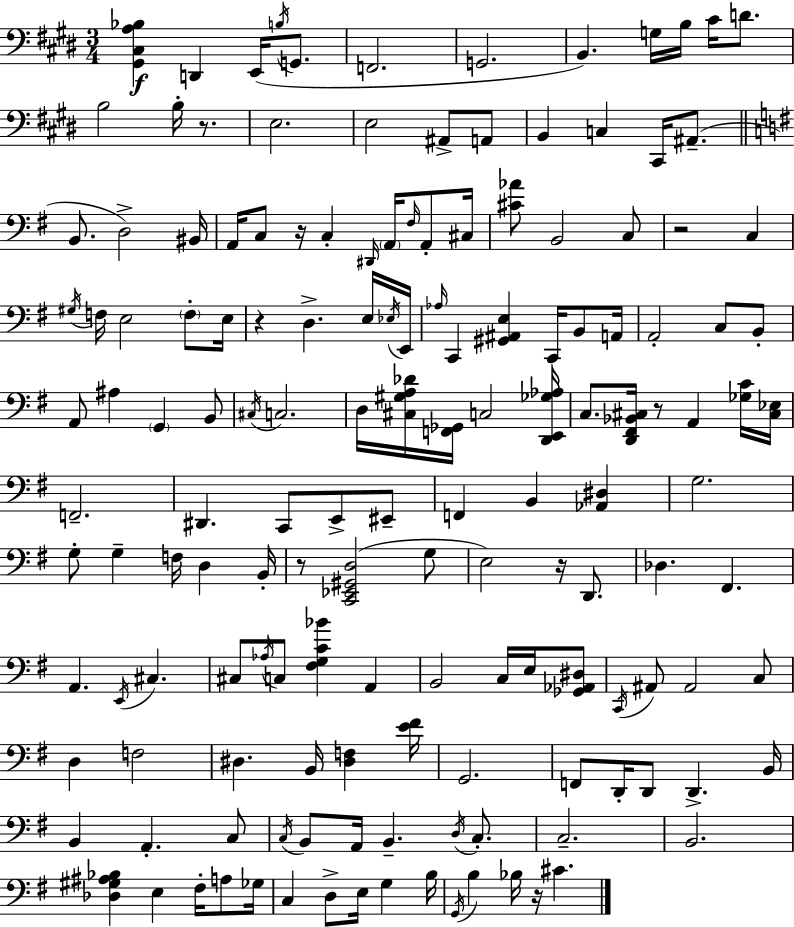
[G#2,C#3,A3,Bb3]/q D2/q E2/s {B3/s} G2/e. F2/h. G2/h. B2/q. G3/s B3/s C#4/s D4/e. B3/h B3/s R/e. E3/h. E3/h A#2/e A2/e B2/q C3/q C#2/s A#2/e. B2/e. D3/h B#2/s A2/s C3/e R/s C3/q {D#2/s} A2/s {F#3/s} A2/e C#3/s [C#4,Ab4]/e B2/h C3/e R/h C3/q {G#3/s} F3/s E3/h F3/e E3/s R/q D3/q. E3/s {Eb3/s} E2/s {Ab3/s} C2/q [G#2,A#2,E3]/q C2/s B2/e A2/s A2/h C3/e B2/e A2/e A#3/q G2/q B2/e {C#3/s} C3/h. D3/s [C#3,G#3,A3,Db4]/s [F2,Gb2]/s C3/h [D2,E2,Gb3,Ab3]/s C3/e. [D2,F#2,Bb2,C#3]/s R/e A2/q [Gb3,C4]/s [C#3,Eb3]/s F2/h. D#2/q. C2/e E2/e E#2/e F2/q B2/q [Ab2,D#3]/q G3/h. G3/e G3/q F3/s D3/q B2/s R/e [C2,Eb2,G#2,D3]/h G3/e E3/h R/s D2/e. Db3/q. F#2/q. A2/q. {E2/s} C#3/q. C#3/e {Ab3/s} C3/e [F#3,G3,C4,Bb4]/q A2/q B2/h C3/s E3/s [Gb2,Ab2,D#3]/e {C2/s} A#2/e A#2/h C3/e D3/q F3/h D#3/q. B2/s [D#3,F3]/q [E4,F#4]/s G2/h. F2/e D2/s D2/e D2/q. B2/s B2/q A2/q. C3/e {C3/s} B2/e A2/s B2/q. {D3/s} C3/e. C3/h. B2/h. [Db3,G#3,A#3,Bb3]/q E3/q F#3/s A3/e Gb3/s C3/q D3/e E3/s G3/q B3/s {G2/s} B3/q Bb3/s R/s C#4/q.